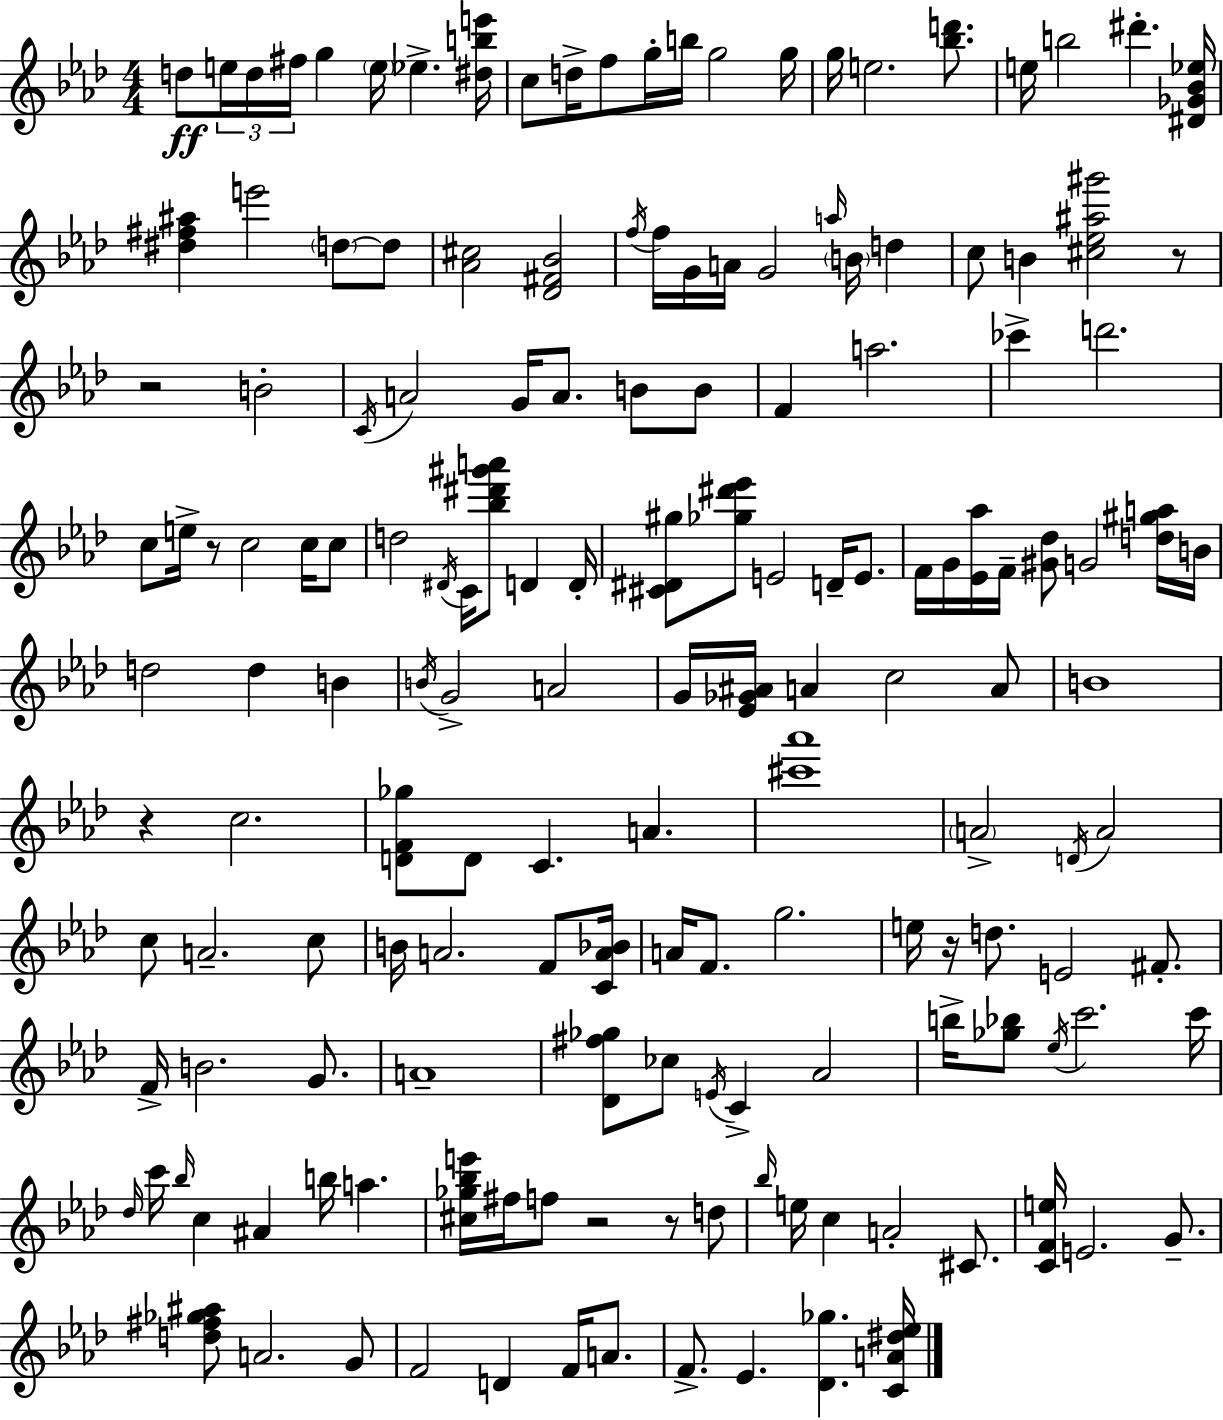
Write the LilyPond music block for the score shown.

{
  \clef treble
  \numericTimeSignature
  \time 4/4
  \key aes \major
  d''8\ff \tuplet 3/2 { e''16 d''16 fis''16 } g''4 \parenthesize e''16 ees''4.-> <dis'' b'' e'''>16 | c''8 d''16-> f''8 g''16-. b''16 g''2 g''16 | g''16 e''2. <bes'' d'''>8. | e''16 b''2 dis'''4.-. <dis' ges' bes' ees''>16 | \break <dis'' fis'' ais''>4 e'''2 \parenthesize d''8~ d''8 | <aes' cis''>2 <des' fis' bes'>2 | \acciaccatura { f''16 } f''16 g'16 a'16 g'2 \grace { a''16 } \parenthesize b'16 d''4 | c''8 b'4 <cis'' ees'' ais'' gis'''>2 r8 | \break r2 b'2-. | \acciaccatura { c'16 } a'2 g'16 a'8. b'8 b'8 | f'4 a''2. | ces'''4-> d'''2. | \break c''8 e''16-> r8 c''2 c''16 c''8 | d''2 \acciaccatura { dis'16 } c'16 <bes'' dis''' gis''' a'''>8 d'4 d'16-. | <cis' dis' gis''>8 <ges'' dis''' ees'''>8 e'2 d'16-- e'8. | f'16 g'16 <ees' aes''>16 f'16-- <gis' des''>8 g'2 <d'' gis'' a''>16 b'16 | \break d''2 d''4 b'4 | \acciaccatura { b'16 } g'2-> a'2 | g'16 <ees' ges' ais'>16 a'4 c''2 a'8 | b'1 | \break r4 c''2. | <d' f' ges''>8 d'8 c'4. a'4. | <cis''' aes'''>1 | \parenthesize a'2-> \acciaccatura { d'16 } a'2 | \break c''8 a'2.-- c''8 | b'16 a'2. f'8 <c' a' bes'>16 | a'16 f'8. g''2. | e''16 r16 d''8. e'2 fis'8.-. | \break f'16-> b'2. g'8. | a'1-- | <des' fis'' ges''>8 ces''8 \acciaccatura { e'16 } c'4-> aes'2 | b''16-> <ges'' bes''>8 \acciaccatura { ees''16 } c'''2. c'''16 | \break \grace { des''16 } c'''16 \grace { bes''16 } c''4 ais'4 b''16 a''4. | <cis'' ges'' bes'' e'''>16 fis''16 f''8 r2 r8 d''8 | \grace { bes''16 } e''16 c''4 a'2-. cis'8. | <c' f' e''>16 e'2. g'8.-- | \break <d'' fis'' ges'' ais''>8 a'2. g'8 | f'2 d'4 f'16 a'8. | f'8.-> ees'4. <des' ges''>4. <c' a' dis'' ees''>16 | \bar "|."
}